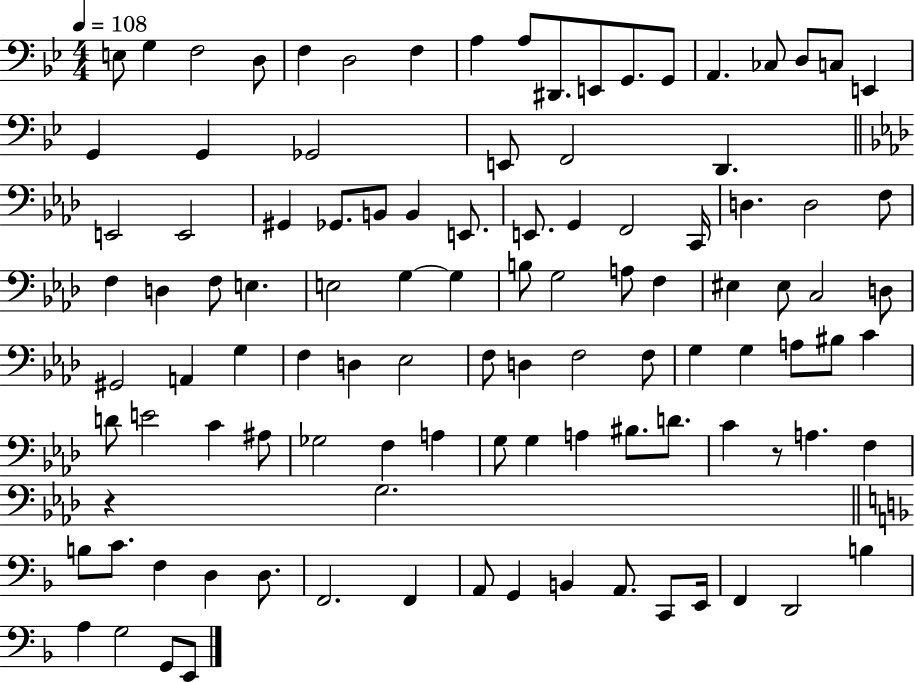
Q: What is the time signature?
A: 4/4